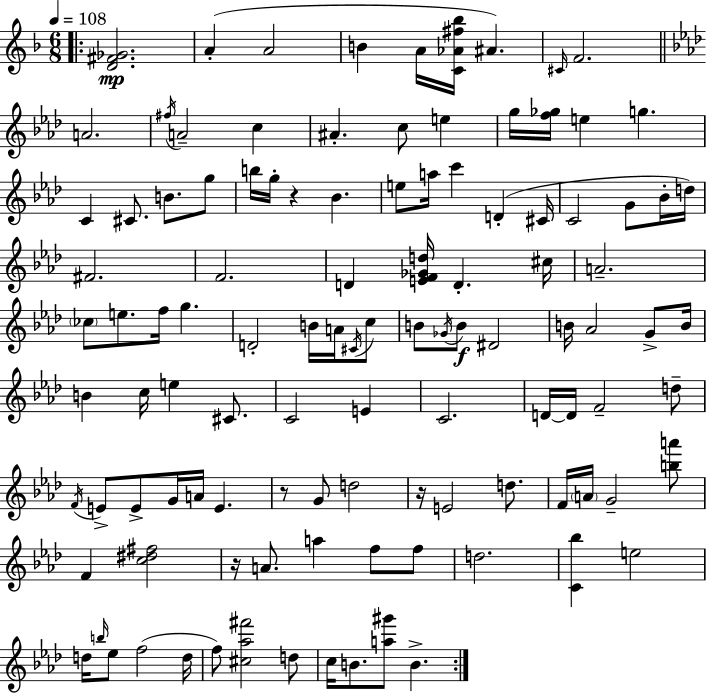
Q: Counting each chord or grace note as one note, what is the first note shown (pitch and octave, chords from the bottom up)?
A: [D4,F#4,Gb4]